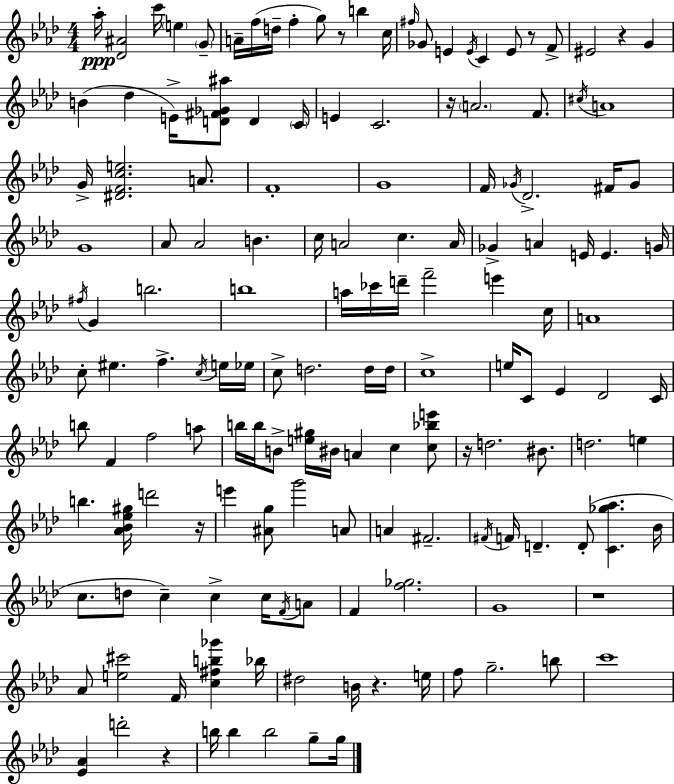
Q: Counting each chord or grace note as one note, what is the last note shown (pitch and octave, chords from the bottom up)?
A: G5